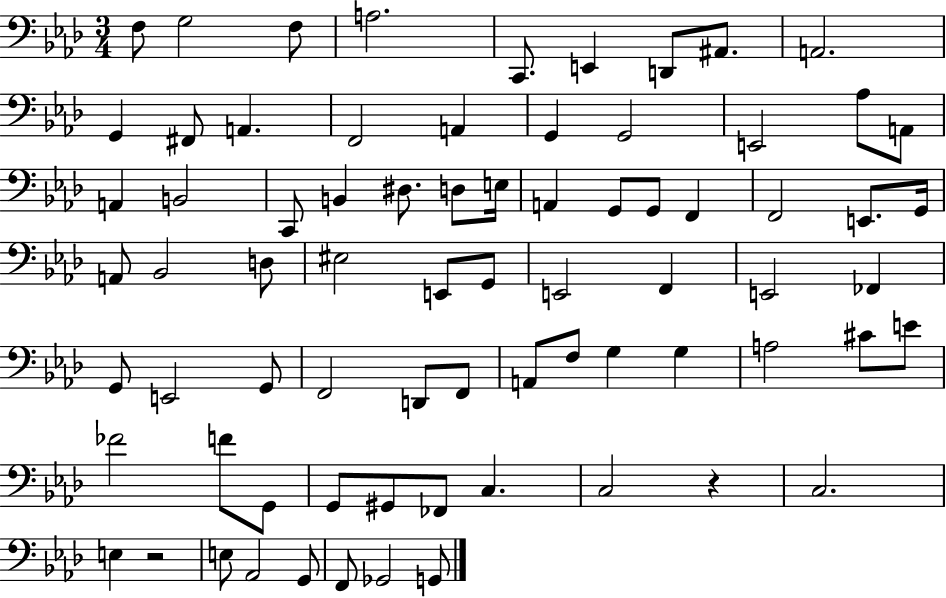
X:1
T:
M:3/4
L:1/8
K:Ab clef=bass
F, G,4 F, | =A,6 | C,,3/2 =E,,2 =D,, ^A,,3/2 | =A,,6 |
G,,2 ^F,, =A,,3 | F,,4 =A,,2 | G,,2 G,,4 | =E,,4 A, =A,, |
=A,,2 =B,,4 | C,, =B,,2 ^D,3/2 =D, =E,/2 | =A,,2 G,, G,, F,,2 | F,,4 =E,,3/2 G,,/2 |
=A,, B,,4 =D, | ^E,4 =E,, G,, | =E,,4 F,,2 | =E,,4 _F,,2 |
G,, =E,,4 G,, | F,,4 =D,, F,, | =A,, F, G,2 G,2 | =A,4 ^C =E |
_F4 =F G,, | G,, ^G,, _F,, C,3 | C,4 z2 | C,6 |
=E,2 z4 | =E, A,,4 G,, | F,, _G,,4 =G,, |]